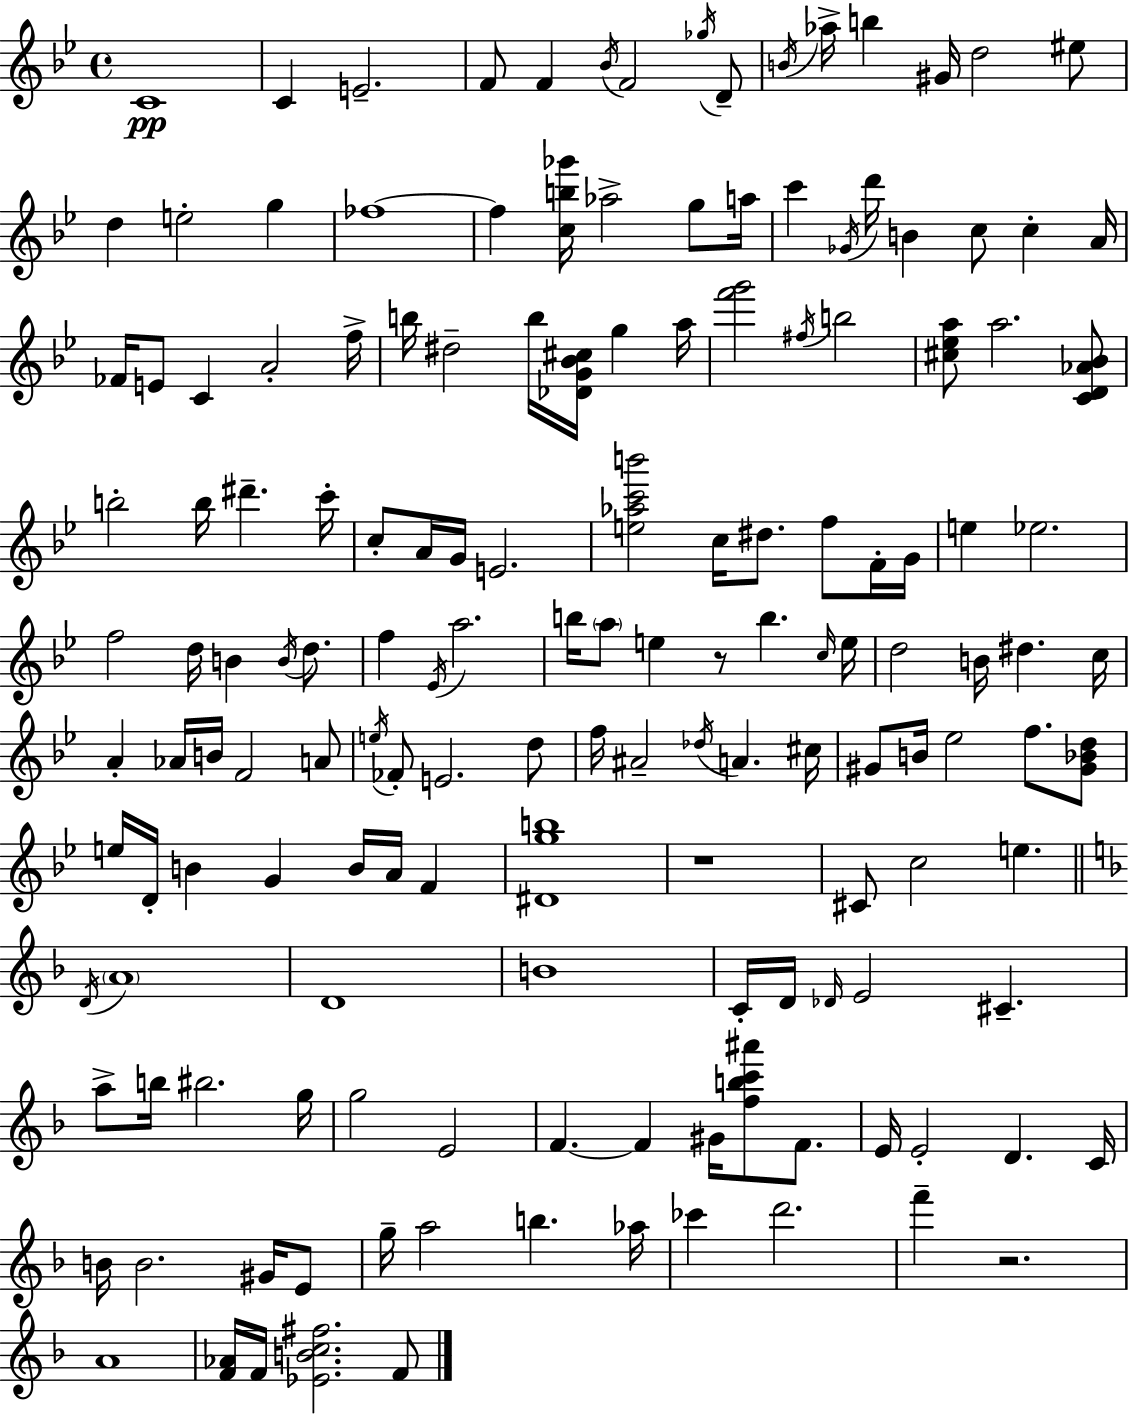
{
  \clef treble
  \time 4/4
  \defaultTimeSignature
  \key g \minor
  c'1\pp | c'4 e'2.-- | f'8 f'4 \acciaccatura { bes'16 } f'2 \acciaccatura { ges''16 } d'8-- | \acciaccatura { b'16 } aes''16-> b''4 gis'16 d''2 eis''8 | \break d''4 e''2-. g''4 | fes''1~ | fes''4 <c'' b'' ges'''>16 aes''2-> g''8 a''16 | c'''4 \acciaccatura { ges'16 } d'''16 b'4 c''8 c''4-. a'16 | \break fes'16 e'8 c'4 a'2-. f''16-> | b''16 dis''2-- b''16 <des' g' bes' cis''>16 g''4 a''16 | <f''' g'''>2 \acciaccatura { fis''16 } b''2 | <cis'' ees'' a''>8 a''2. <c' d' aes' bes'>8 | \break b''2-. b''16 dis'''4.-- c'''16-. | c''8-. a'16 g'16 e'2. | <e'' aes'' c''' b'''>2 c''16 dis''8. f''8 f'16-. g'16 | e''4 ees''2. | \break f''2 d''16 b'4 \acciaccatura { b'16 } d''8. | f''4 \acciaccatura { ees'16 } a''2. | b''16 \parenthesize a''8 e''4 r8 b''4. \grace { c''16 } e''16 | d''2 b'16 dis''4. c''16 | \break a'4-. aes'16 b'16 f'2 a'8 | \acciaccatura { e''16 } fes'8-. e'2. d''8 | f''16 ais'2-- \acciaccatura { des''16 } a'4. cis''16 | gis'8 b'16 ees''2 f''8. <gis' bes' d''>8 | \break e''16 d'16-. b'4 g'4 b'16 a'16 f'4 | <dis' g'' b''>1 | r1 | cis'8 c''2 e''4. | \break \bar "||" \break \key f \major \acciaccatura { d'16 } \parenthesize a'1 | d'1 | b'1 | c'16-. d'16 \grace { des'16 } e'2 cis'4.-- | \break a''8-> b''16 bis''2. g''16 | g''2 e'2 | f'4.~ f'4 gis'16 <f'' b'' c''' ais'''>8 f'8. | e'16 e'2-. d'4. c'16 | \break b'16 b'2. gis'16 e'8 | g''16-- a''2 b''4. aes''16 | ces'''4 d'''2. | f'''4-- r2. | \break a'1 | <f' aes'>16 f'16 <ees' b' c'' fis''>2. f'8 | \bar "|."
}